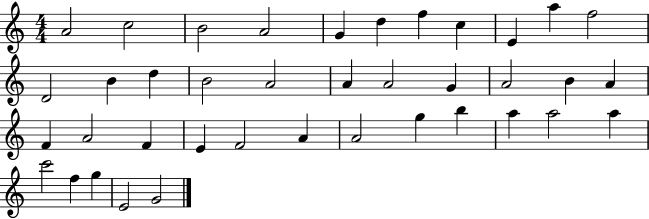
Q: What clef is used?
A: treble